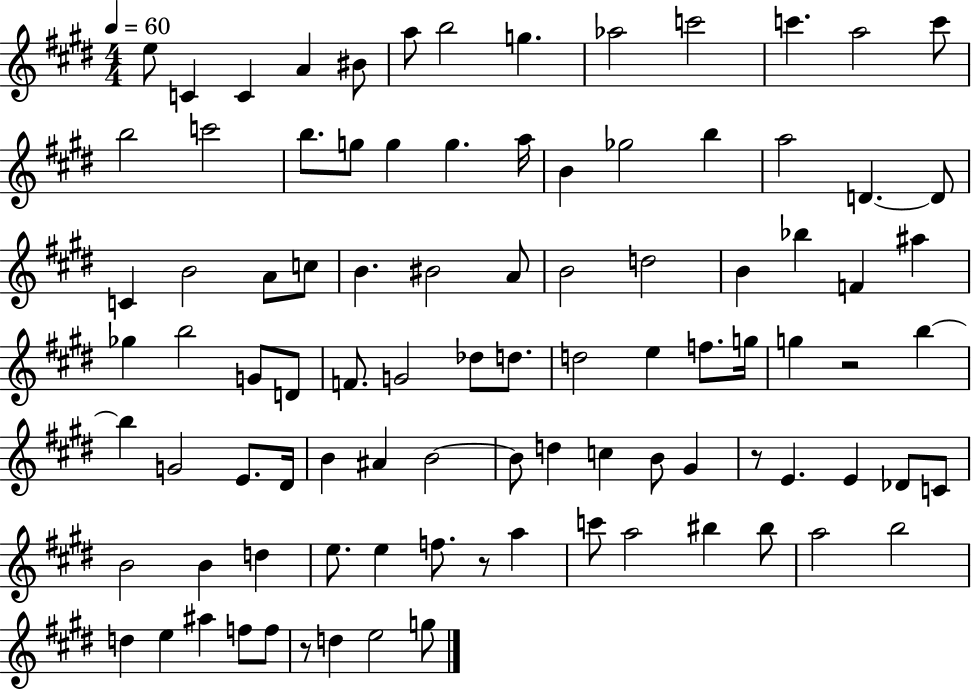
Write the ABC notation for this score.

X:1
T:
M:4/4
L:1/8
Q:1/4=60
K:E
e =C2 =C2 A2 ^B | a b4 =g3 | _a4 =c'4 | =c'3 a4 =c' |
b4 =c'4 | b3/2 =g =g2 =g3 a/2 | B2 _g4 b2 | a4 =D3- =D |
=C2 B4 A =c | B3 ^B4 A | B4 =d4 | B2 _b2 =F2 ^a2 |
_g2 b4 =G =D | =F3/2 =G4 _d =d3/2 | =d4 e2 =f3/2 =g/2 | =g2 z4 b2- |
b2 =G4 E3/2 D/2 | B2 ^A2 B4- | B =d2 =c2 B G2 | z E3 E2 _D =C |
B4 B2 =d2 | e3/2 e2 =f3/2 z a2 | =c' a4 ^b2 ^b | a4 b4 |
=d2 e2 ^a2 =f =f | z =d2 e4 =g |]